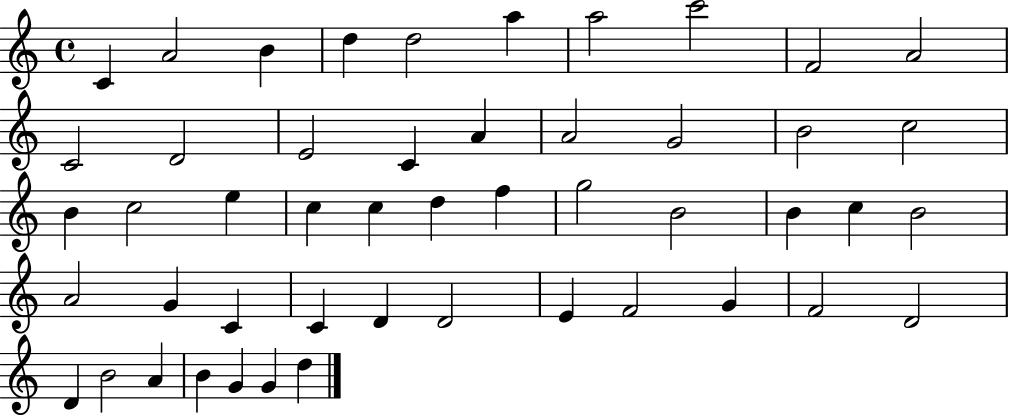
X:1
T:
M:C
L:1/8
K:C
C2 A4 B2 | d2 d4 a2 | a4 c'4 | F4 A4 |
C4 D4 | E4 C2 A2 | A4 G4 | B4 c4 |
B2 c4 e2 | c2 c2 d2 f2 | g4 B4 | B2 c2 B4 |
A4 G2 C2 | C2 D2 D4 | E2 F4 G2 | F4 D4 |
D2 B4 A2 | B2 G2 G2 d2 |]